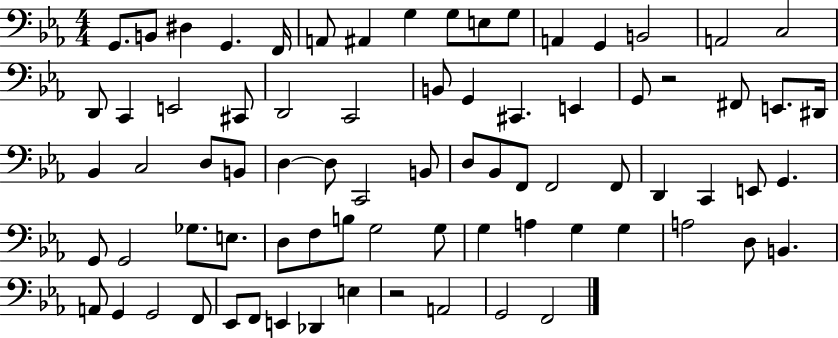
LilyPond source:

{
  \clef bass
  \numericTimeSignature
  \time 4/4
  \key ees \major
  g,8. b,8 dis4 g,4. f,16 | a,8 ais,4 g4 g8 e8 g8 | a,4 g,4 b,2 | a,2 c2 | \break d,8 c,4 e,2 cis,8 | d,2 c,2 | b,8 g,4 cis,4. e,4 | g,8 r2 fis,8 e,8. dis,16 | \break bes,4 c2 d8 b,8 | d4~ d8 c,2 b,8 | d8 bes,8 f,8 f,2 f,8 | d,4 c,4 e,8 g,4. | \break g,8 g,2 ges8. e8. | d8 f8 b8 g2 g8 | g4 a4 g4 g4 | a2 d8 b,4. | \break a,8 g,4 g,2 f,8 | ees,8 f,8 e,4 des,4 e4 | r2 a,2 | g,2 f,2 | \break \bar "|."
}